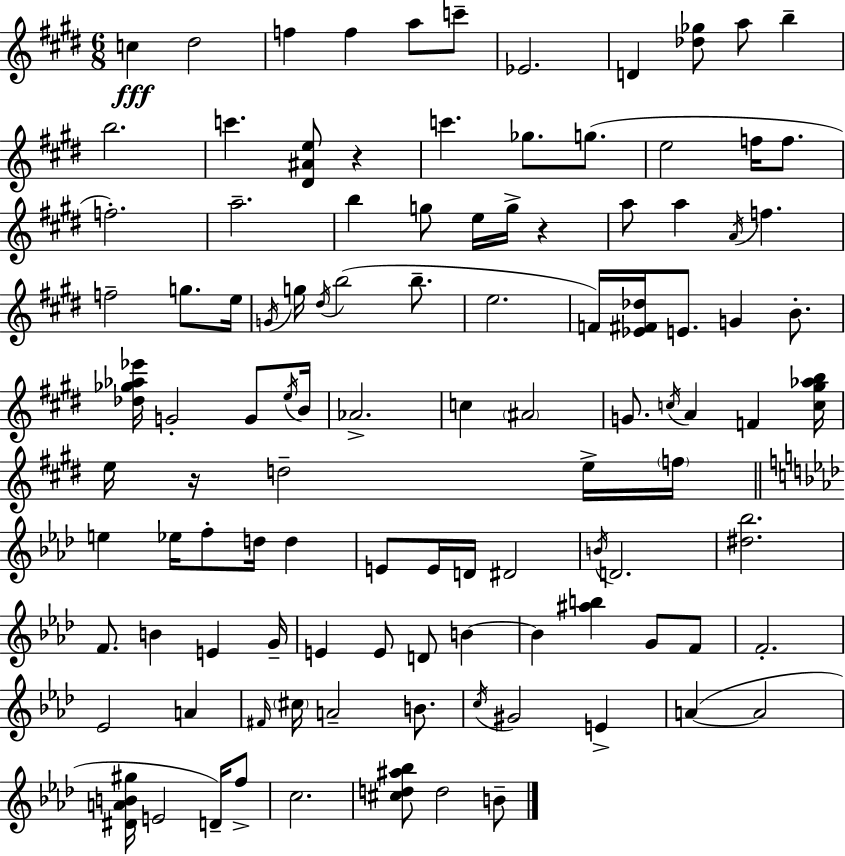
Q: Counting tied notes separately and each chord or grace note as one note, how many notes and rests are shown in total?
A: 108